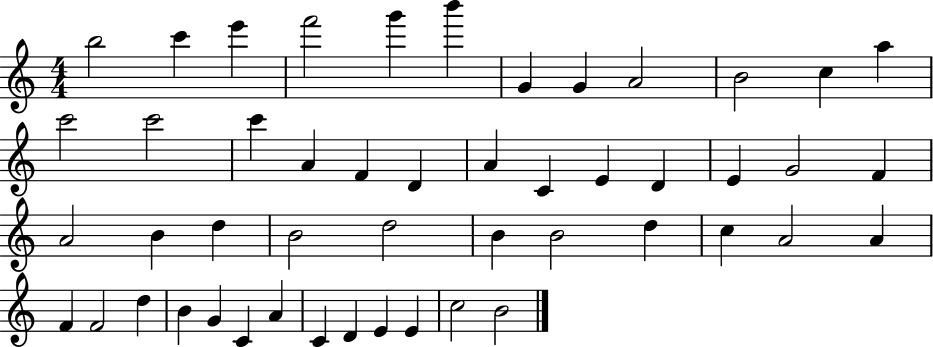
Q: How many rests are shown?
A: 0